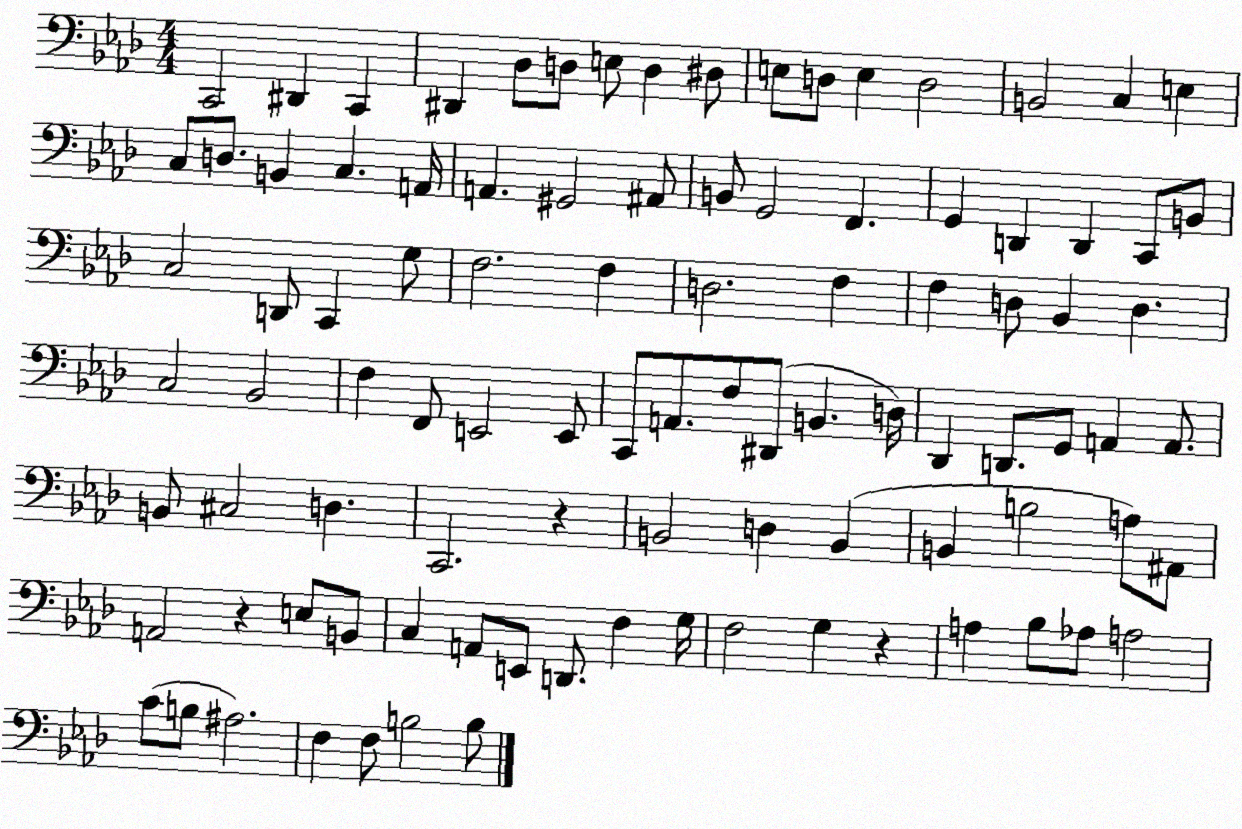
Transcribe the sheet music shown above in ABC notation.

X:1
T:
M:4/4
L:1/8
K:Ab clef=bass
C,,4 ^D,,2 C,,2 | ^D,,2 _D, =D, =E, =D,2 ^D, | =E, =D, =E,2 =D,4 | =B,,4 C,2 =E,2 |
C, =D,3/2 =B,,2 C,3 =A,,/2 | =A,,3 ^G,,4 ^A,, | =B,, G,,4 F,,3 | G,,2 =D,,2 =D,,2 C,, =B,, |
C,4 =D,, C,,2 G, | F,6 F,2 | =D,6 F,2 | F,2 =D, B,,2 =D,3 |
C,4 B,,4 | F,2 F,, =E,,4 =E,, | C,, =A,,3/2 F, (^D,, =B,,3 =D,/2) | D,,2 =D,,3/2 G,, =A,,2 =A,,3/2 |
=B,, ^C,4 =D,3 | C,,6 z2 | =B,,4 =D,2 (=B,,2 | =B,,2 =B,4 =A,) ^A,, |
=A,,4 z2 =E, =B,, | C,2 =A,, =E,, =D,,3/2 F,2 G,/2 | F,4 G,2 z2 | =A,2 B, _A, =A,4 |
(C =B, ^A,6) | F,2 F, =B,4 =B, |]